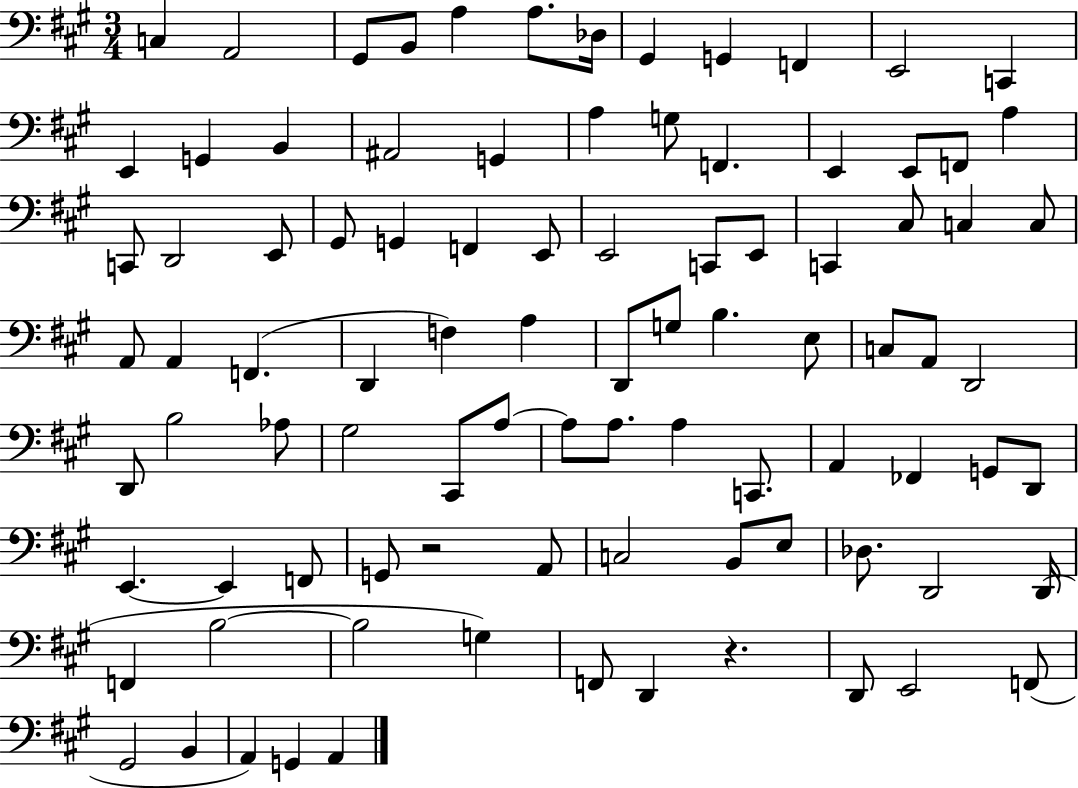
X:1
T:
M:3/4
L:1/8
K:A clef=bass
=C,2 A,,4 | G,, B,, A,2 A,3/2 _D,/2 | G,,2 =G,,2 =F,,2 | E,,4 =C,,2 |
E,,2 =G,,2 B,,2 | ^A,,4 =G,,2 | A,2 =G, =F,,3 | E,,2 E,, =F,, A,2 |
=C,, D,,4 E,, | G,, =G,,2 =F,,2 E,, | E,,4 =C,, E,, | =C,,2 ^C, =C,2 =C, |
A,, A,,2 (=F,,3 | D,,2 =F,2) A,2 | D,, =G, B,3 E, | =C, A,, D,,4 |
D,, B,4 _A, | G,4 C,, A,- | A, A,3/2 A,2 =C,,3/2 | A,,2 _F,,2 =G,, D,, |
E,,3- E,,2 =F,, | =G,, z4 A,, | =C,4 B,, E, | _D,3/2 =D,,4 (=D,,/2 |
=F,,2 B,4- | B,4 =G,2) | =F,, D,,2 z3 | D,, E,,4 (=F,, |
G,,4 B,,2 | A,,2) =G,,2 A,,2 |]